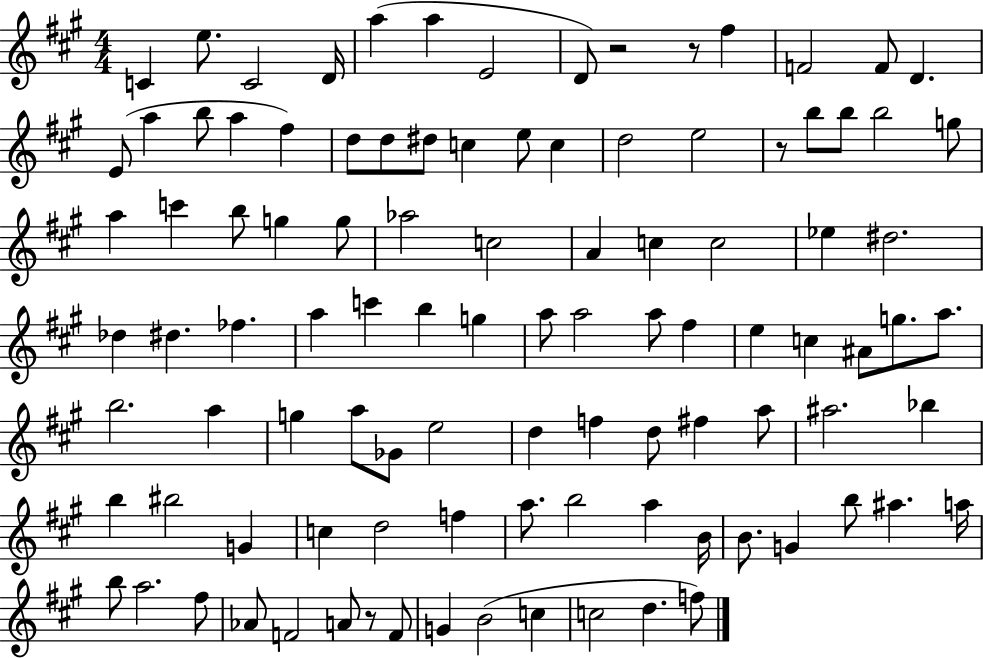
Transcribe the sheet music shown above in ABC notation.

X:1
T:
M:4/4
L:1/8
K:A
=C2 e3/2 =C4 D/2 | (a2 a2 E4 | D) z4 z f2 | =F4 =F D3 |
(E a2 b a2 f2) | d d ^d =c2 e =c2 | d4 e4 | z b b b4 =g |
a2 =c'2 b =g2 =g | _a4 =c4 | A2 =c2 =c4 | _e2 ^d6 |
_d2 ^d3 _f3 | a2 =c'2 b2 =g2 | a a4 a f2 | e2 =c2 ^A =g3/2 =a3/2 |
b6 a2 | =g2 a _G e4 | d2 =f2 d ^f2 a | ^a6 _b2 |
b2 ^b4 =G2 | =c2 d4 =f2 | a3/2 b4 a2 B/2 | B3/2 =G2 b ^a3 =a/2 |
b a6 f | _A =F4 =A z =F | =G2 (B4 =c2 | =c4 d3 =f) |]